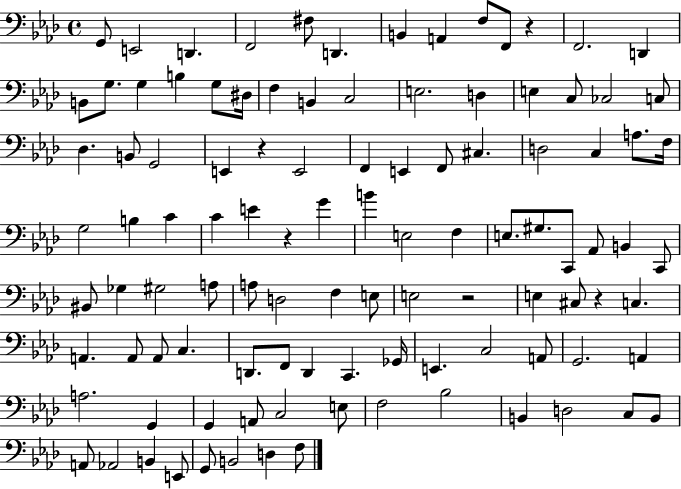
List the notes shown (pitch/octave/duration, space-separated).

G2/e E2/h D2/q. F2/h F#3/e D2/q. B2/q A2/q F3/e F2/e R/q F2/h. D2/q B2/e G3/e. G3/q B3/q G3/e D#3/s F3/q B2/q C3/h E3/h. D3/q E3/q C3/e Cb3/h C3/e Db3/q. B2/e G2/h E2/q R/q E2/h F2/q E2/q F2/e C#3/q. D3/h C3/q A3/e. F3/s G3/h B3/q C4/q C4/q E4/q R/q G4/q B4/q E3/h F3/q E3/e. G#3/e. C2/e Ab2/e B2/q C2/e B#2/e Gb3/q G#3/h A3/e A3/e D3/h F3/q E3/e E3/h R/h E3/q C#3/e R/q C3/q. A2/q. A2/e A2/e C3/q. D2/e. F2/e D2/q C2/q. Gb2/s E2/q. C3/h A2/e G2/h. A2/q A3/h. G2/q G2/q A2/e C3/h E3/e F3/h Bb3/h B2/q D3/h C3/e B2/e A2/e Ab2/h B2/q E2/e G2/e B2/h D3/q F3/e